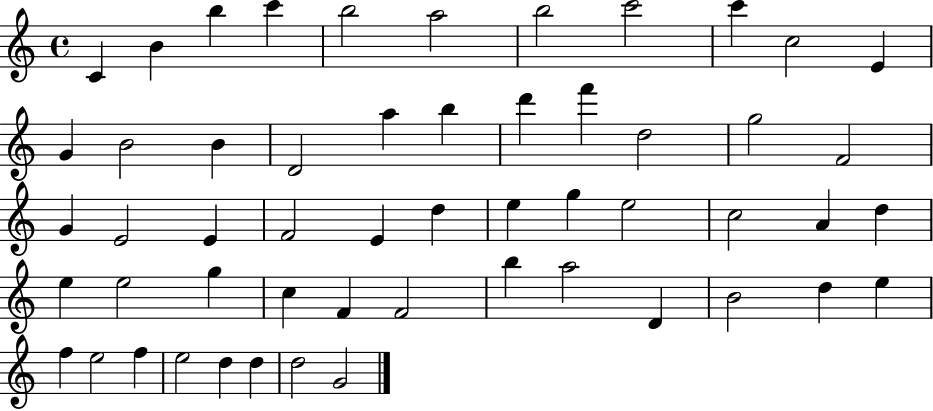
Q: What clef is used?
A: treble